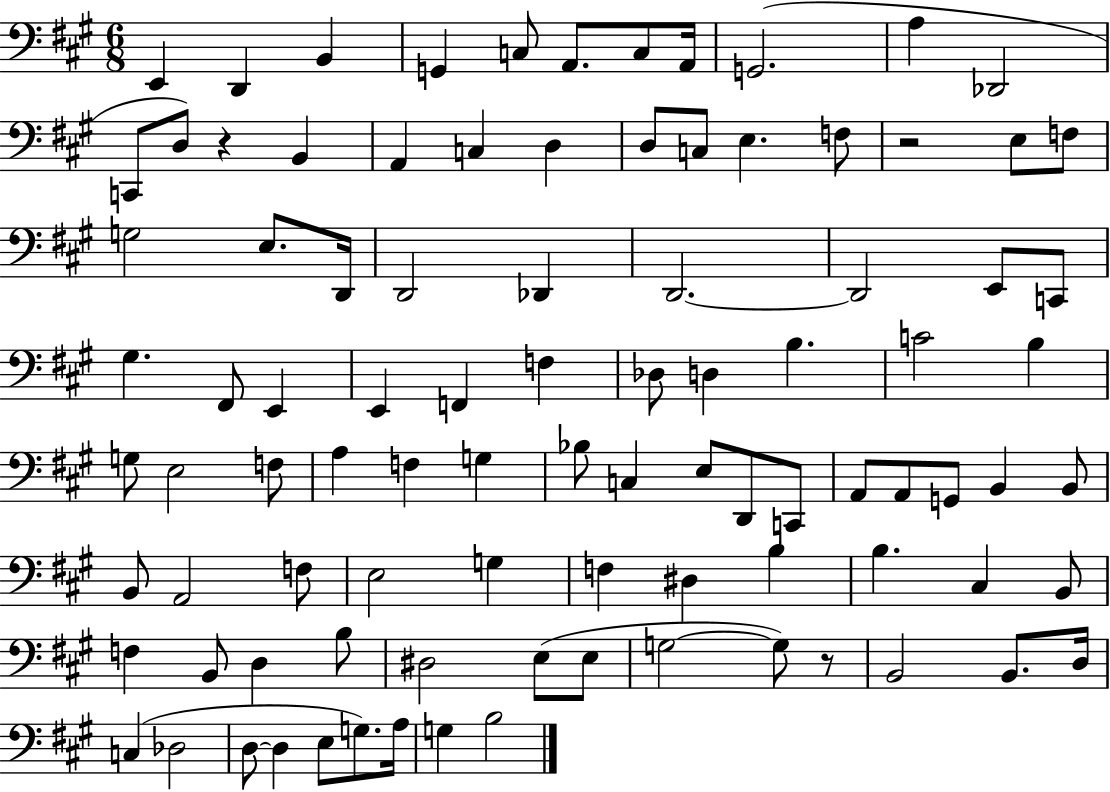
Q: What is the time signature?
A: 6/8